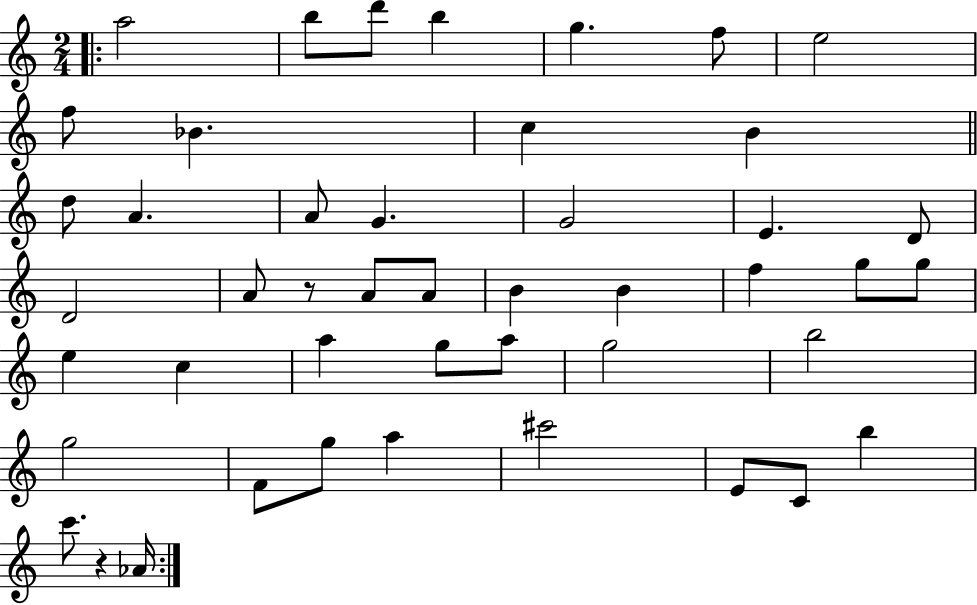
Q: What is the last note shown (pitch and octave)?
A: Ab4